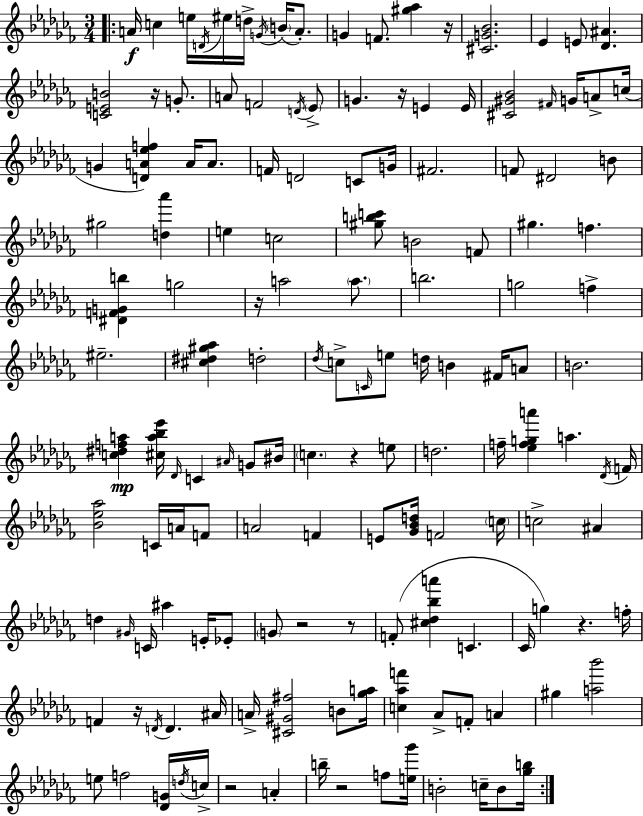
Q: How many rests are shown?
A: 11